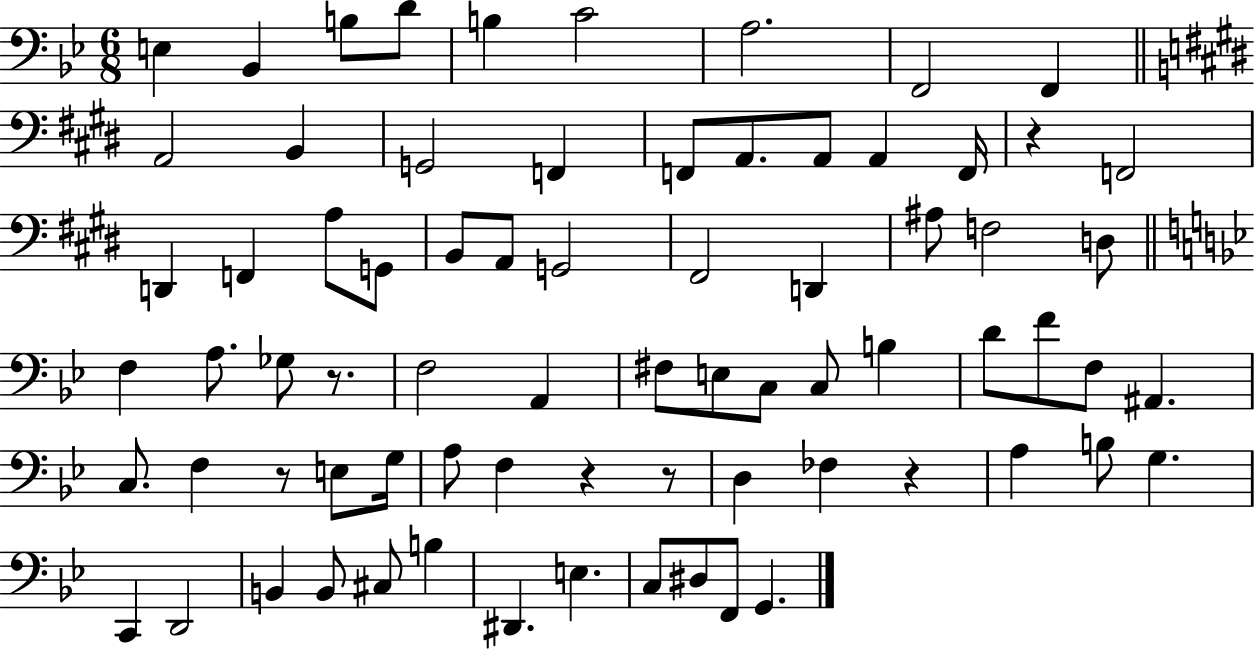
X:1
T:
M:6/8
L:1/8
K:Bb clef=bass
=E,2 B,,2 =B, D | =B,2 C4 | A,6 | F,,4 F,,2 ||
K:E clef=bass
A,,4 B,,2 | =G,,4 =F,,2 | =F,, A,,3/2 A,, A,,2 =F,,/2 | z2 =F,,4 |
=D,,2 =F,,2 A, =G,, | B,, A,, =G,,4 | F,,4 =D,,2 | ^A, =F,4 =D, ||
K:Gm clef=bass
F,2 A,3/2 _G, z3/2 | F,4 A,,2 | ^F, =E, C, C, =B,2 | D F F, ^A,,3 |
C,3/2 F,2 z =E, G,/2 | A, F,2 z2 z | D,2 _F,2 z2 | A,2 =B, G,3 |
C,,2 D,,4 | =B,,2 =B,, ^C, =B,2 | ^D,,3 =E,3 | C, ^D, F,, G,,3 |]